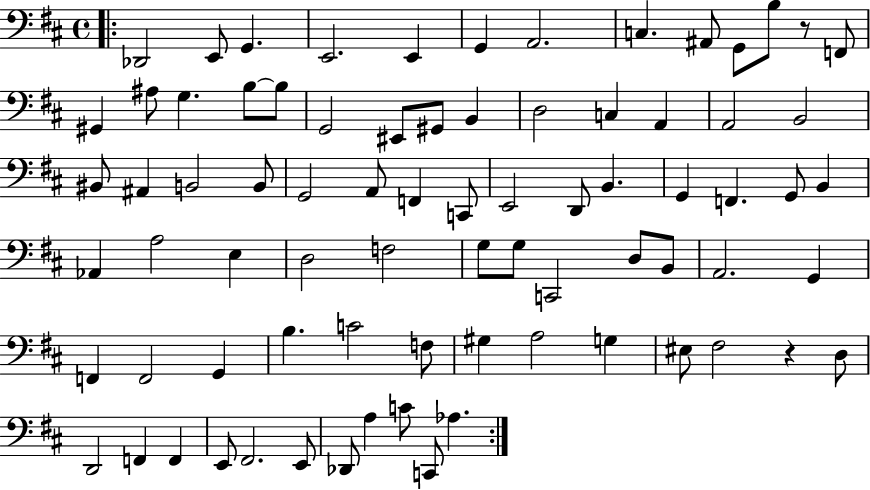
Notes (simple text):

Db2/h E2/e G2/q. E2/h. E2/q G2/q A2/h. C3/q. A#2/e G2/e B3/e R/e F2/e G#2/q A#3/e G3/q. B3/e B3/e G2/h E#2/e G#2/e B2/q D3/h C3/q A2/q A2/h B2/h B#2/e A#2/q B2/h B2/e G2/h A2/e F2/q C2/e E2/h D2/e B2/q. G2/q F2/q. G2/e B2/q Ab2/q A3/h E3/q D3/h F3/h G3/e G3/e C2/h D3/e B2/e A2/h. G2/q F2/q F2/h G2/q B3/q. C4/h F3/e G#3/q A3/h G3/q E#3/e F#3/h R/q D3/e D2/h F2/q F2/q E2/e F#2/h. E2/e Db2/e A3/q C4/e C2/e Ab3/q.